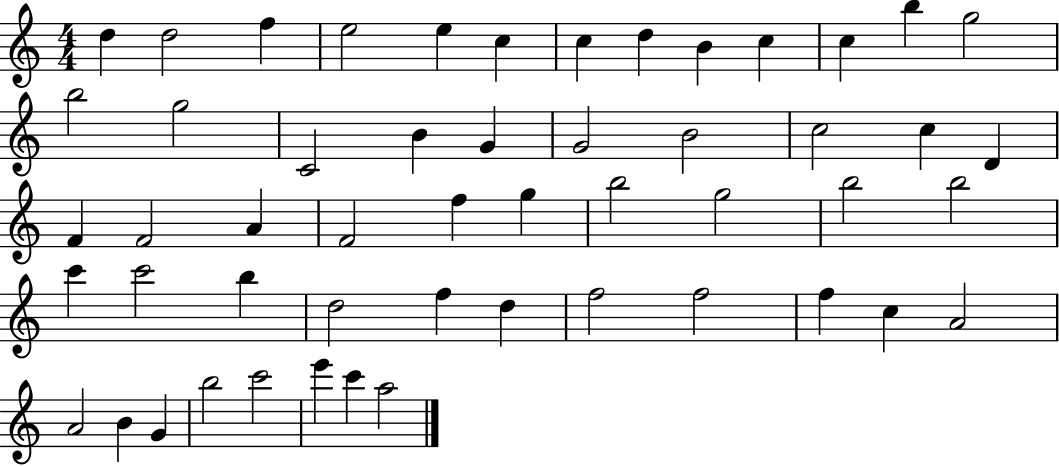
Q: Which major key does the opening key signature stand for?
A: C major